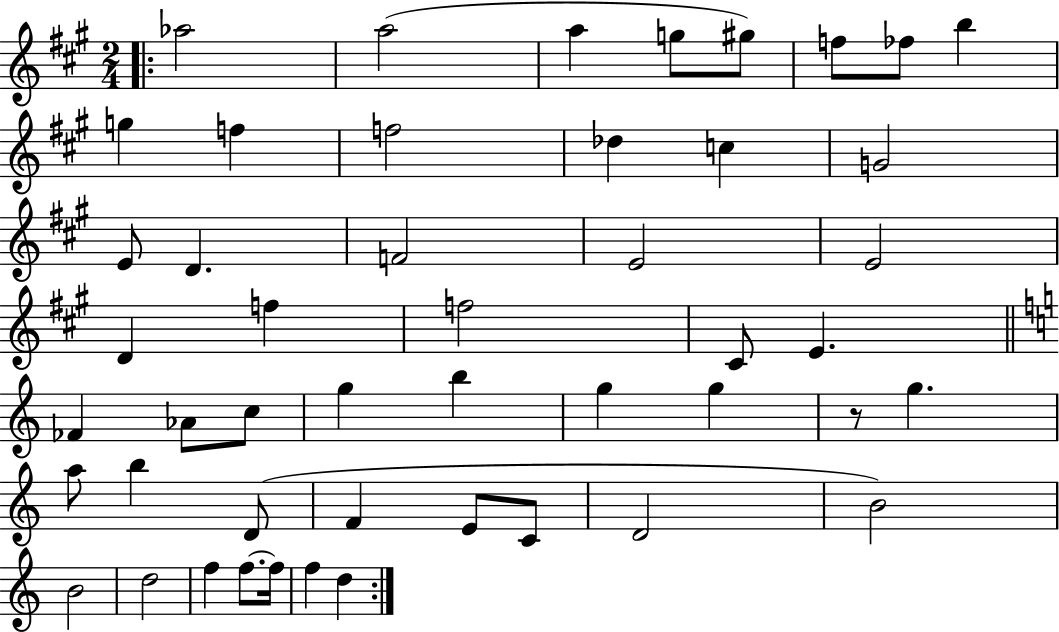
Ab5/h A5/h A5/q G5/e G#5/e F5/e Fb5/e B5/q G5/q F5/q F5/h Db5/q C5/q G4/h E4/e D4/q. F4/h E4/h E4/h D4/q F5/q F5/h C#4/e E4/q. Fb4/q Ab4/e C5/e G5/q B5/q G5/q G5/q R/e G5/q. A5/e B5/q D4/e F4/q E4/e C4/e D4/h B4/h B4/h D5/h F5/q F5/e. F5/s F5/q D5/q